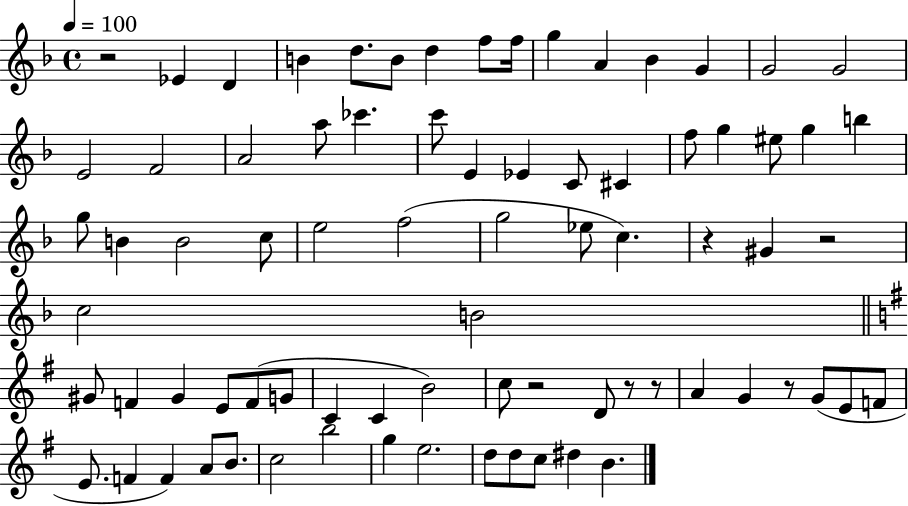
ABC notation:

X:1
T:
M:C
L:1/8
Q:1/4=100
K:F
z4 _E2 D2 | =B2 d3/2 =B d2 f f/2 | g2 A2 B2 G2 | G4 G4 |
E4 F4 | A4 a _c'3 | c' E2 _E2 C ^C2 | f g2 ^e g2 =b2 |
g =B2 =B4 c | e4 (f4 | g4 _e c3) | z2 ^G2 z4 |
c4 =B4 ||
K:G
^G =F2 ^G2 E (=F =G | C2 C2 B4) | c z4 D z z | A2 G2 z (G E =F |
E3/2 =F2 =F2) A B3/2 | c4 b4 | g2 e6 | d d c ^d2 B3 |]